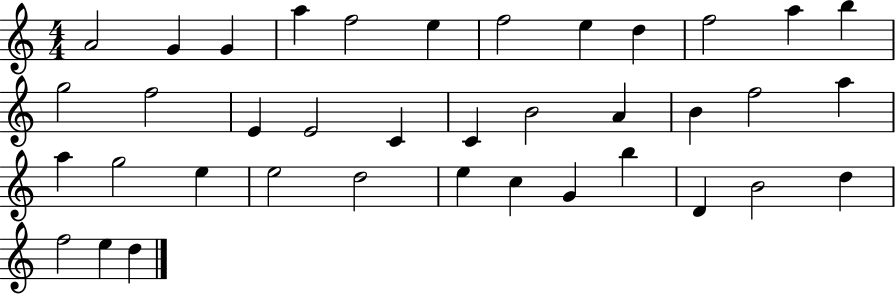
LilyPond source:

{
  \clef treble
  \numericTimeSignature
  \time 4/4
  \key c \major
  a'2 g'4 g'4 | a''4 f''2 e''4 | f''2 e''4 d''4 | f''2 a''4 b''4 | \break g''2 f''2 | e'4 e'2 c'4 | c'4 b'2 a'4 | b'4 f''2 a''4 | \break a''4 g''2 e''4 | e''2 d''2 | e''4 c''4 g'4 b''4 | d'4 b'2 d''4 | \break f''2 e''4 d''4 | \bar "|."
}